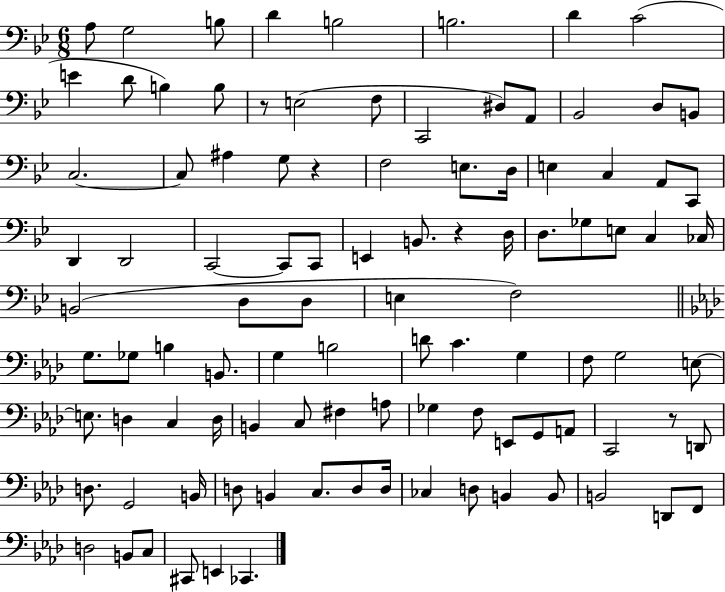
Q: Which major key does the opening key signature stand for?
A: Bb major